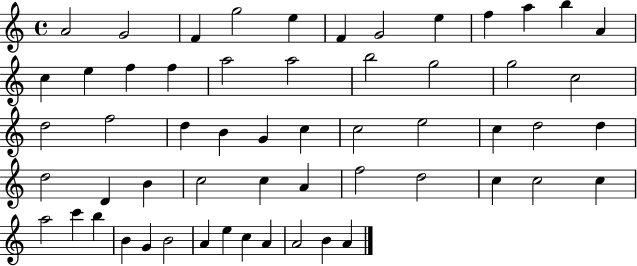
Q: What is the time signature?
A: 4/4